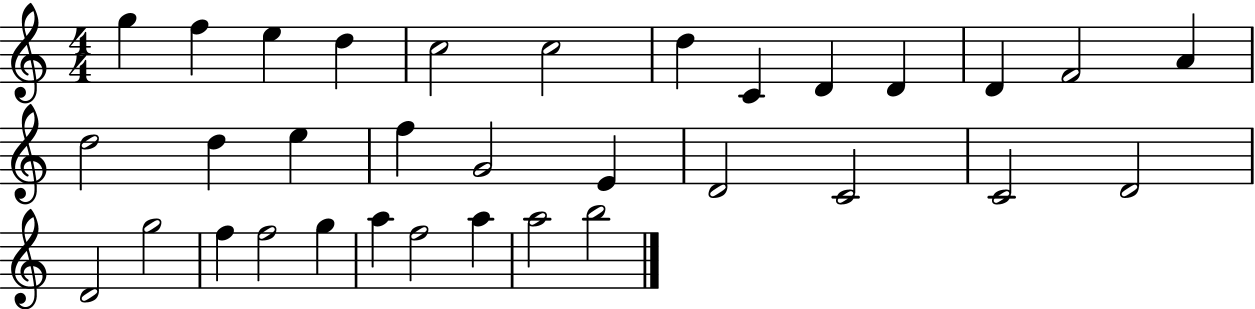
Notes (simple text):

G5/q F5/q E5/q D5/q C5/h C5/h D5/q C4/q D4/q D4/q D4/q F4/h A4/q D5/h D5/q E5/q F5/q G4/h E4/q D4/h C4/h C4/h D4/h D4/h G5/h F5/q F5/h G5/q A5/q F5/h A5/q A5/h B5/h